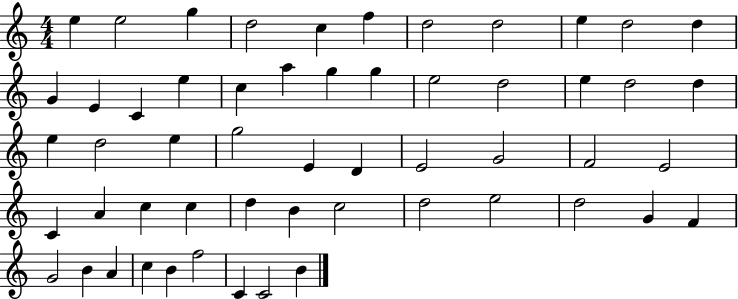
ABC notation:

X:1
T:
M:4/4
L:1/8
K:C
e2 e4 g2 | d4 c2 f2 | d4 d4 | e2 d4 d2 |
G2 E2 C2 e2 | c2 a2 g2 g2 | e4 d4 | e2 d4 d2 |
e2 d4 e2 | g4 E2 D2 | E4 G4 | F4 E4 |
C2 A2 c2 c2 | d2 B2 c4 | d4 e4 | d4 G2 F2 |
G4 B2 A2 | c2 B2 f4 | C2 C4 B2 |]